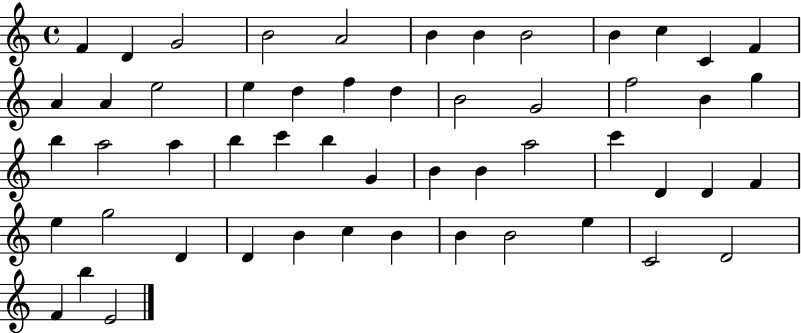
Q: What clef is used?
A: treble